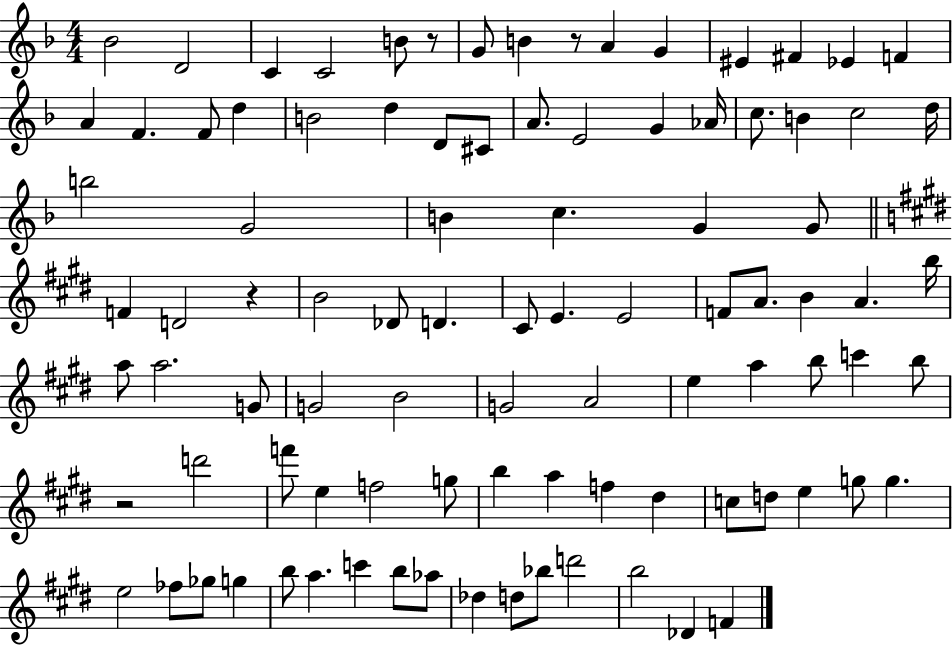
X:1
T:
M:4/4
L:1/8
K:F
B4 D4 | C2 C4 =B z | G =B2 z A2 G2 | ^E2 ^F2 _E2 =F2 |
A2 F3 F d2 | =B4 d2 D ^C | A3/2 E4 G2 _A/2 | c3/2 =B2 c4 d/2 |
=b4 G4 | =B2 c3 G2 G ||
K:E
=F2 =D4 z2 | B4 _D =D3 | C E3 E4 | =F A3/2 B2 A3 b/2 |
a a6 =G | =G4 B4 | =G4 A4 | e2 a2 b =c'2 b |
z4 =d'4 | =f' e2 =f4 =g | b2 a2 =f2 d2 | =c =d e2 =g =g3 |
e4 _f _g =g2 | b a3 =c'2 b _a | _d2 =d _b =d'4 | b4 _D2 =F2 |]